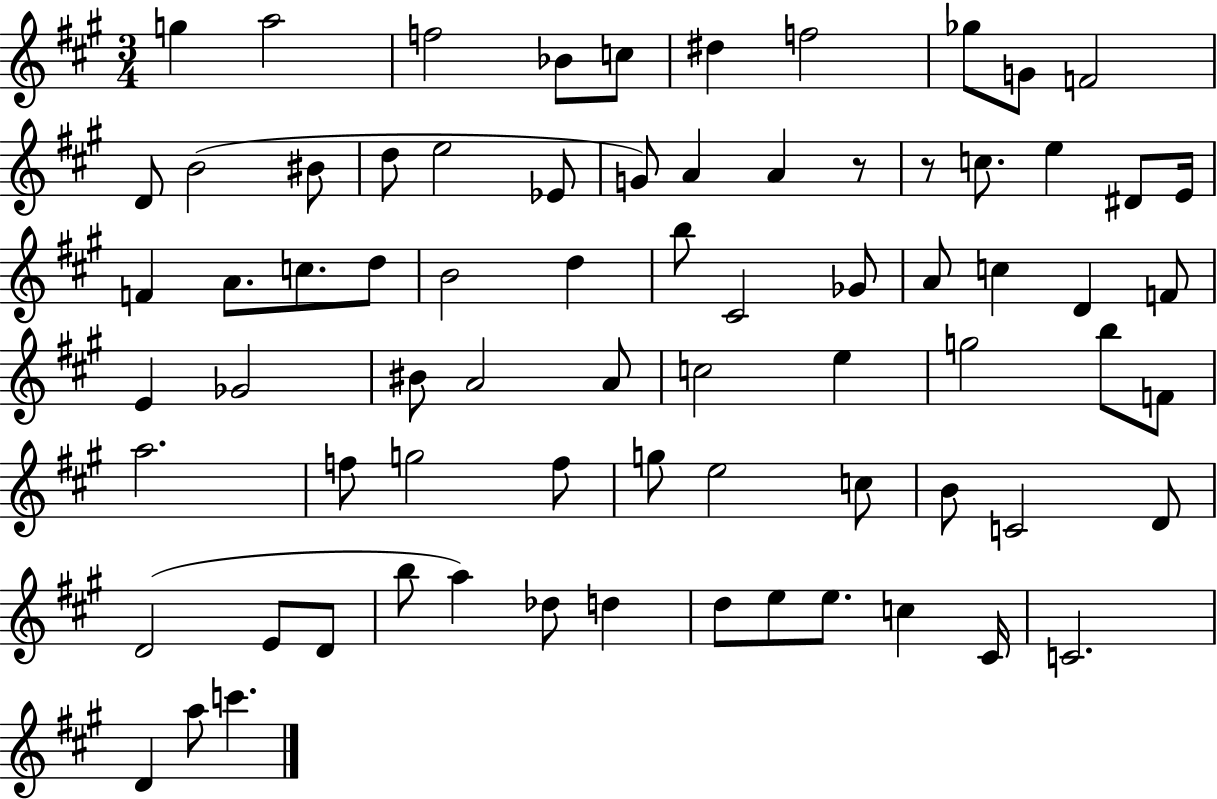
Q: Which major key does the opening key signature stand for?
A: A major